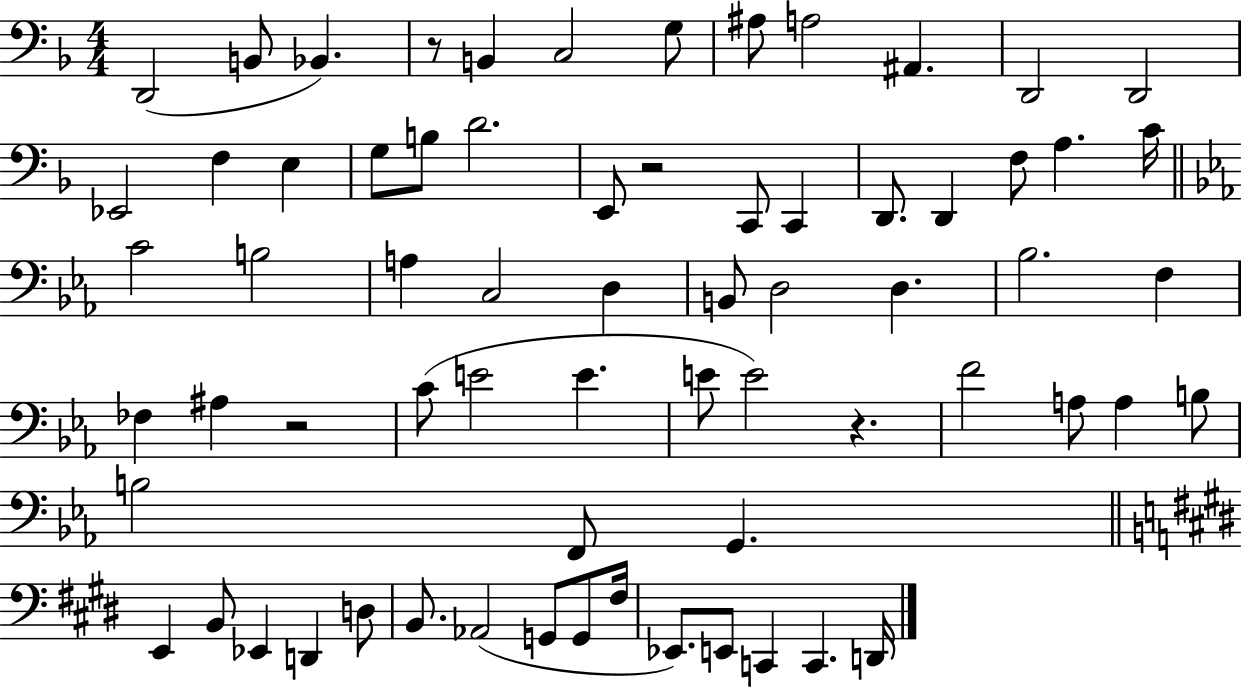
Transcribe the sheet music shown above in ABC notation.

X:1
T:
M:4/4
L:1/8
K:F clef=bass
(D,,4 =B,, _B,,3) | z =B,,2 C,4 G, | ^A, =A,4 ^A,,3 | D,,4 D,,4 |
_E,,4 F,2 =E,2 | G, =B, D6 | E,, z4 C,, C,,2 | D,,3/2 D,,2 F, A,3 C/2 ||
K:Eb clef=bass
C4 =B,4 | =A,2 C,4 D,2 | =B,, D,4 D,3 | B,6 F,2 |
_F,2 ^A,2 z4 | (C =E4 =E3 | =E =E4) z3 | F4 =A, =A,2 =B, |
=B,4 F,, G,,3 ||
K:E clef=bass
E,,2 B,, _E,,2 =D,,2 =D, | B,,3/2 (_A,,4 =G,, =G,, F,/2 | _E,,3/2) =E,, =C,,2 =C,,3 =D,,/2 |]